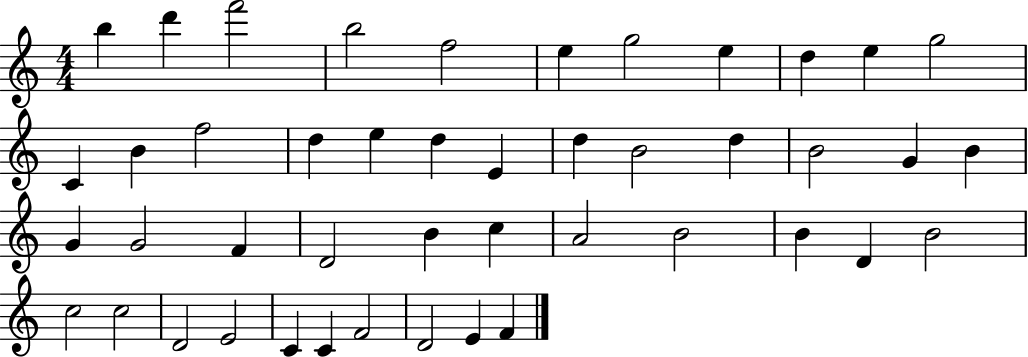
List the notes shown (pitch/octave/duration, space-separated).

B5/q D6/q F6/h B5/h F5/h E5/q G5/h E5/q D5/q E5/q G5/h C4/q B4/q F5/h D5/q E5/q D5/q E4/q D5/q B4/h D5/q B4/h G4/q B4/q G4/q G4/h F4/q D4/h B4/q C5/q A4/h B4/h B4/q D4/q B4/h C5/h C5/h D4/h E4/h C4/q C4/q F4/h D4/h E4/q F4/q